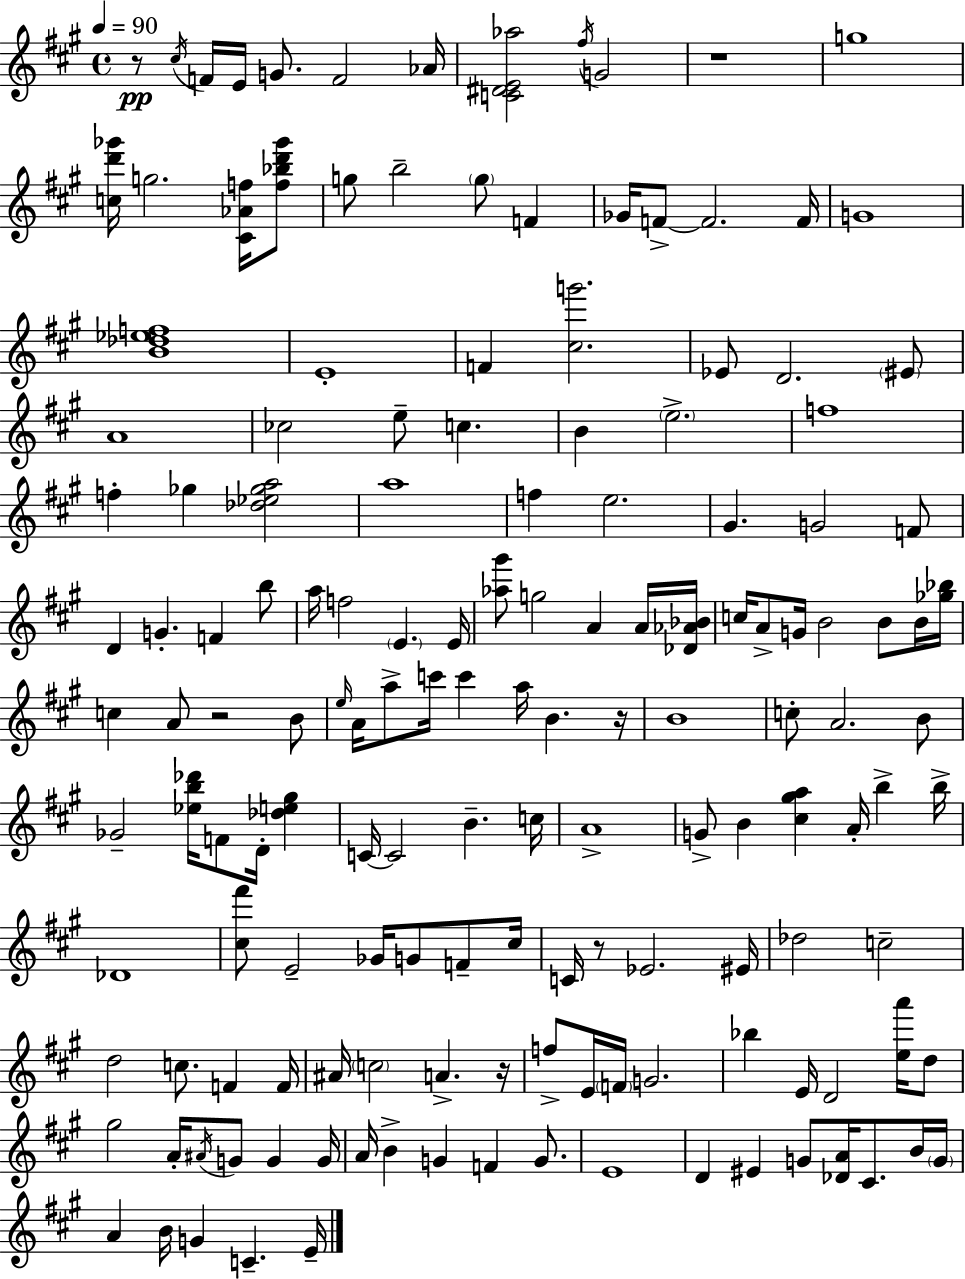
R/e {C#5/s} F4/s E4/s G4/e. F4/h Ab4/s [C4,D#4,E4,Ab5]/h {F#5/s} G4/h R/w G5/w [C5,D6,Gb6]/s G5/h. [C#4,Ab4,F5]/s [F5,Bb5,D6,Gb6]/e G5/e B5/h G5/e F4/q Gb4/s F4/e F4/h. F4/s G4/w [B4,Db5,Eb5,F5]/w E4/w F4/q [C#5,G6]/h. Eb4/e D4/h. E#4/e A4/w Cb5/h E5/e C5/q. B4/q E5/h. F5/w F5/q Gb5/q [Db5,Eb5,Gb5,A5]/h A5/w F5/q E5/h. G#4/q. G4/h F4/e D4/q G4/q. F4/q B5/e A5/s F5/h E4/q. E4/s [Ab5,G#6]/e G5/h A4/q A4/s [Db4,Ab4,Bb4]/s C5/s A4/e G4/s B4/h B4/e B4/s [Gb5,Bb5]/s C5/q A4/e R/h B4/e {E5/s} A4/s A5/e C6/s C6/q A5/s B4/q. R/s B4/w C5/e A4/h. B4/e Gb4/h [Eb5,B5,Db6]/s F4/e D4/s [Db5,E5,G#5]/q C4/s C4/h B4/q. C5/s A4/w G4/e B4/q [C#5,G#5,A5]/q A4/s B5/q B5/s Db4/w [C#5,F#6]/e E4/h Gb4/s G4/e F4/e C#5/s C4/s R/e Eb4/h. E#4/s Db5/h C5/h D5/h C5/e. F4/q F4/s A#4/s C5/h A4/q. R/s F5/e E4/s F4/s G4/h. Bb5/q E4/s D4/h [E5,A6]/s D5/e G#5/h A4/s {A#4/s} G4/e G4/q G4/s A4/s B4/q G4/q F4/q G4/e. E4/w D4/q E#4/q G4/e [Db4,A4]/s C#4/e. B4/s G4/s A4/q B4/s G4/q C4/q. E4/s